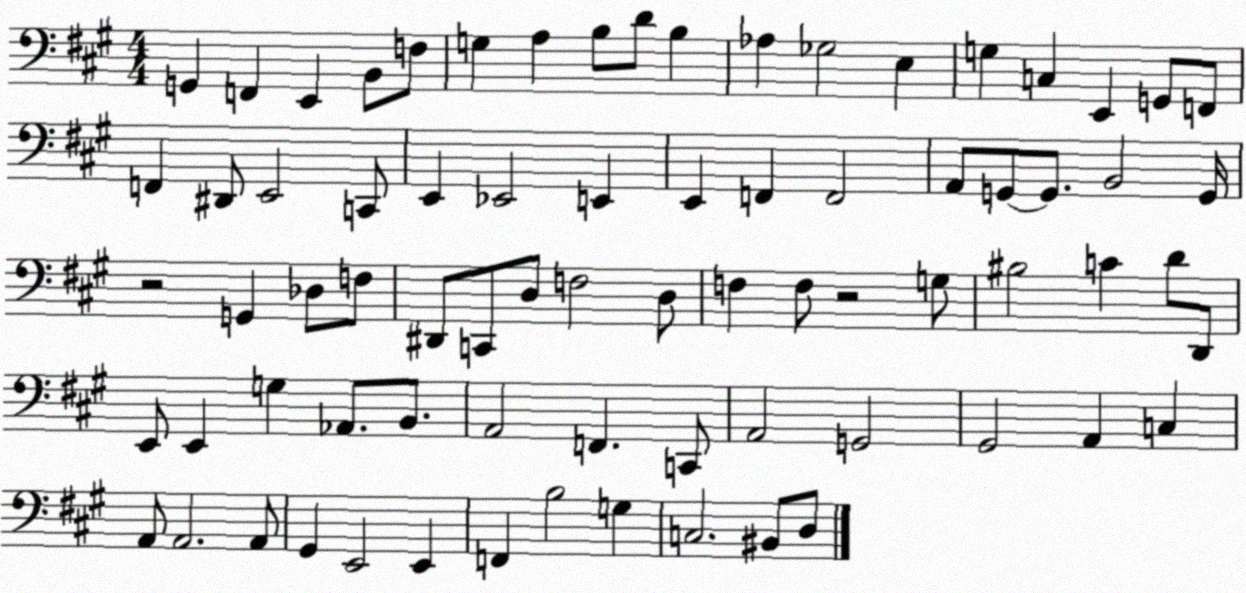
X:1
T:
M:4/4
L:1/8
K:A clef=bass
=G,,2 =F,,2 E,,2 B,, =F, | =G,2 A,2 B, D B,2 | _A,2 _G,4 E,2 | =G,2 =C,2 E,,2 =G,, =F,, |
=F,,2 ^D,, E,,4 =C,, | E,,2 _E,,4 =E,,2 | E,,2 =F,,2 =F,,4 | A,, =G,,- =G,,3/2 B,,4 =G,,/2 |
z4 =G,,2 _D, =F, | ^D,, =C,, =D, =F,4 =D, | =F,2 =F, z4 =G, | ^B,4 =C2 D D,, |
E,, E,,2 =G,2 _A,,3/2 B,,3/2 | A,,4 =F,,3 =C,, | A,,4 =G,,4 | G,,4 A,,2 =C,2 |
A,, A,,6 A,, | G,,2 E,,4 E,,2 | =F,,2 B,4 =G,2 | =C,6 ^B,, D, |]